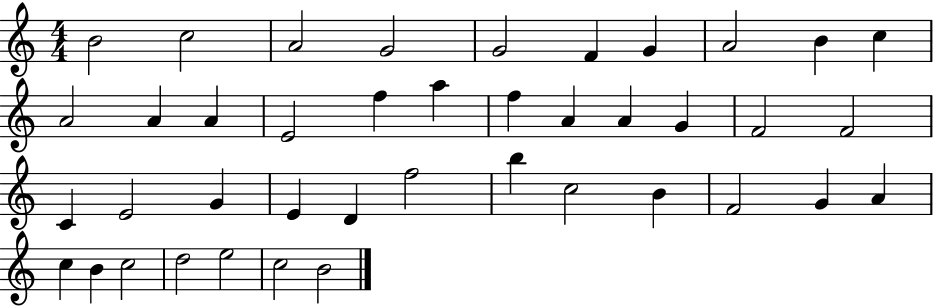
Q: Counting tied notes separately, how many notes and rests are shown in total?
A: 41